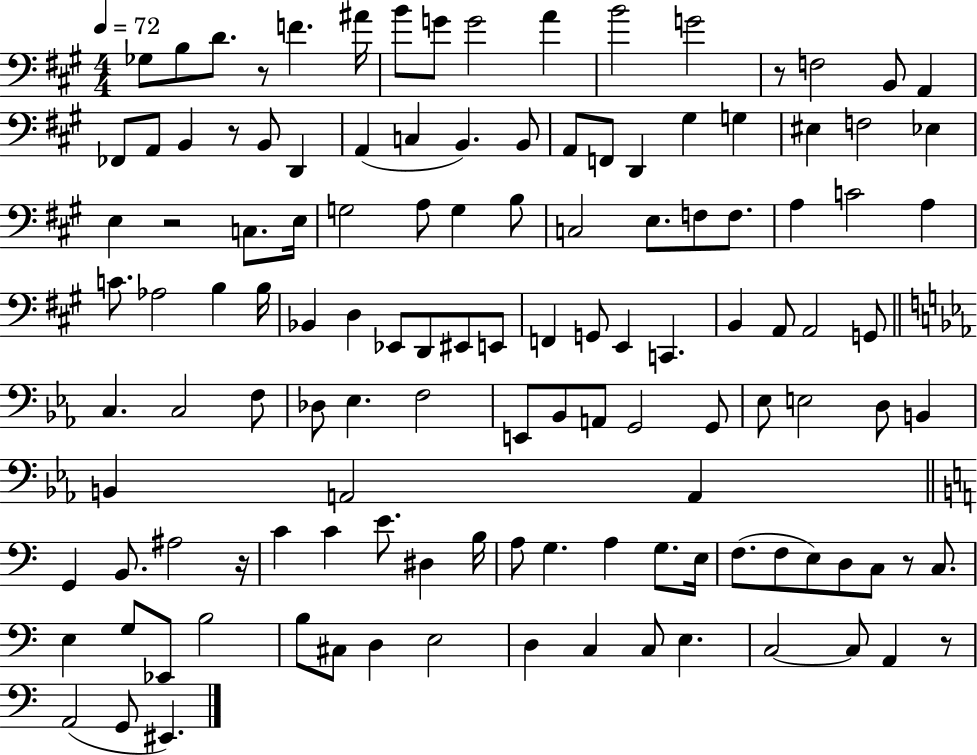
Gb3/e B3/e D4/e. R/e F4/q. A#4/s B4/e G4/e G4/h A4/q B4/h G4/h R/e F3/h B2/e A2/q Fb2/e A2/e B2/q R/e B2/e D2/q A2/q C3/q B2/q. B2/e A2/e F2/e D2/q G#3/q G3/q E#3/q F3/h Eb3/q E3/q R/h C3/e. E3/s G3/h A3/e G3/q B3/e C3/h E3/e. F3/e F3/e. A3/q C4/h A3/q C4/e. Ab3/h B3/q B3/s Bb2/q D3/q Eb2/e D2/e E#2/e E2/e F2/q G2/e E2/q C2/q. B2/q A2/e A2/h G2/e C3/q. C3/h F3/e Db3/e Eb3/q. F3/h E2/e Bb2/e A2/e G2/h G2/e Eb3/e E3/h D3/e B2/q B2/q A2/h A2/q G2/q B2/e. A#3/h R/s C4/q C4/q E4/e. D#3/q B3/s A3/e G3/q. A3/q G3/e. E3/s F3/e. F3/e E3/e D3/e C3/e R/e C3/e. E3/q G3/e Eb2/e B3/h B3/e C#3/e D3/q E3/h D3/q C3/q C3/e E3/q. C3/h C3/e A2/q R/e A2/h G2/e E#2/q.